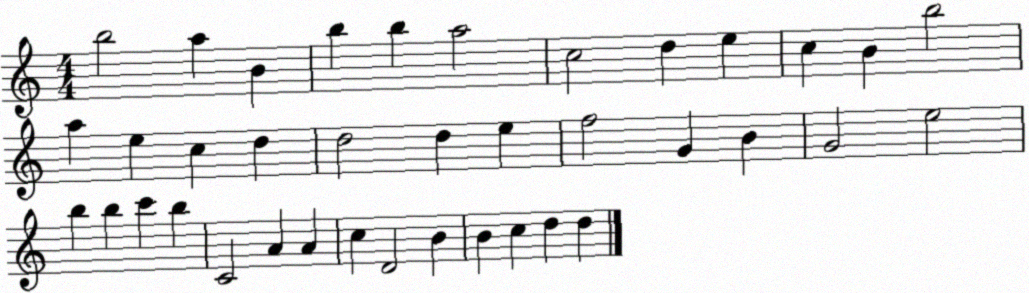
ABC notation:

X:1
T:
M:4/4
L:1/8
K:C
b4 a2 B2 | b2 b2 a4 | c4 d2 e2 | c2 B2 b4 |
a2 e2 c2 d2 | d4 d2 e2 | f4 G2 B2 | G4 e4 |
b2 b2 c'2 b2 | C4 A2 A2 | c2 D4 B2 | B2 c2 d2 d2 |]